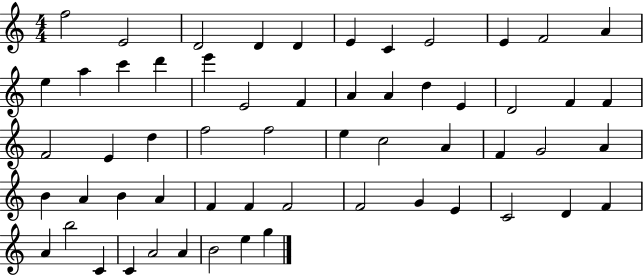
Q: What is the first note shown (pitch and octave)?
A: F5